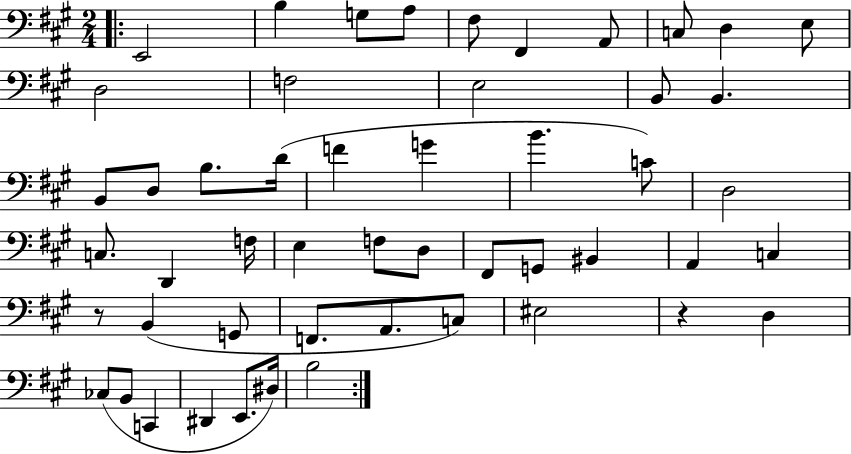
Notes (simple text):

E2/h B3/q G3/e A3/e F#3/e F#2/q A2/e C3/e D3/q E3/e D3/h F3/h E3/h B2/e B2/q. B2/e D3/e B3/e. D4/s F4/q G4/q B4/q. C4/e D3/h C3/e. D2/q F3/s E3/q F3/e D3/e F#2/e G2/e B#2/q A2/q C3/q R/e B2/q G2/e F2/e. A2/e. C3/e E#3/h R/q D3/q Cb3/e B2/e C2/q D#2/q E2/e. D#3/s B3/h